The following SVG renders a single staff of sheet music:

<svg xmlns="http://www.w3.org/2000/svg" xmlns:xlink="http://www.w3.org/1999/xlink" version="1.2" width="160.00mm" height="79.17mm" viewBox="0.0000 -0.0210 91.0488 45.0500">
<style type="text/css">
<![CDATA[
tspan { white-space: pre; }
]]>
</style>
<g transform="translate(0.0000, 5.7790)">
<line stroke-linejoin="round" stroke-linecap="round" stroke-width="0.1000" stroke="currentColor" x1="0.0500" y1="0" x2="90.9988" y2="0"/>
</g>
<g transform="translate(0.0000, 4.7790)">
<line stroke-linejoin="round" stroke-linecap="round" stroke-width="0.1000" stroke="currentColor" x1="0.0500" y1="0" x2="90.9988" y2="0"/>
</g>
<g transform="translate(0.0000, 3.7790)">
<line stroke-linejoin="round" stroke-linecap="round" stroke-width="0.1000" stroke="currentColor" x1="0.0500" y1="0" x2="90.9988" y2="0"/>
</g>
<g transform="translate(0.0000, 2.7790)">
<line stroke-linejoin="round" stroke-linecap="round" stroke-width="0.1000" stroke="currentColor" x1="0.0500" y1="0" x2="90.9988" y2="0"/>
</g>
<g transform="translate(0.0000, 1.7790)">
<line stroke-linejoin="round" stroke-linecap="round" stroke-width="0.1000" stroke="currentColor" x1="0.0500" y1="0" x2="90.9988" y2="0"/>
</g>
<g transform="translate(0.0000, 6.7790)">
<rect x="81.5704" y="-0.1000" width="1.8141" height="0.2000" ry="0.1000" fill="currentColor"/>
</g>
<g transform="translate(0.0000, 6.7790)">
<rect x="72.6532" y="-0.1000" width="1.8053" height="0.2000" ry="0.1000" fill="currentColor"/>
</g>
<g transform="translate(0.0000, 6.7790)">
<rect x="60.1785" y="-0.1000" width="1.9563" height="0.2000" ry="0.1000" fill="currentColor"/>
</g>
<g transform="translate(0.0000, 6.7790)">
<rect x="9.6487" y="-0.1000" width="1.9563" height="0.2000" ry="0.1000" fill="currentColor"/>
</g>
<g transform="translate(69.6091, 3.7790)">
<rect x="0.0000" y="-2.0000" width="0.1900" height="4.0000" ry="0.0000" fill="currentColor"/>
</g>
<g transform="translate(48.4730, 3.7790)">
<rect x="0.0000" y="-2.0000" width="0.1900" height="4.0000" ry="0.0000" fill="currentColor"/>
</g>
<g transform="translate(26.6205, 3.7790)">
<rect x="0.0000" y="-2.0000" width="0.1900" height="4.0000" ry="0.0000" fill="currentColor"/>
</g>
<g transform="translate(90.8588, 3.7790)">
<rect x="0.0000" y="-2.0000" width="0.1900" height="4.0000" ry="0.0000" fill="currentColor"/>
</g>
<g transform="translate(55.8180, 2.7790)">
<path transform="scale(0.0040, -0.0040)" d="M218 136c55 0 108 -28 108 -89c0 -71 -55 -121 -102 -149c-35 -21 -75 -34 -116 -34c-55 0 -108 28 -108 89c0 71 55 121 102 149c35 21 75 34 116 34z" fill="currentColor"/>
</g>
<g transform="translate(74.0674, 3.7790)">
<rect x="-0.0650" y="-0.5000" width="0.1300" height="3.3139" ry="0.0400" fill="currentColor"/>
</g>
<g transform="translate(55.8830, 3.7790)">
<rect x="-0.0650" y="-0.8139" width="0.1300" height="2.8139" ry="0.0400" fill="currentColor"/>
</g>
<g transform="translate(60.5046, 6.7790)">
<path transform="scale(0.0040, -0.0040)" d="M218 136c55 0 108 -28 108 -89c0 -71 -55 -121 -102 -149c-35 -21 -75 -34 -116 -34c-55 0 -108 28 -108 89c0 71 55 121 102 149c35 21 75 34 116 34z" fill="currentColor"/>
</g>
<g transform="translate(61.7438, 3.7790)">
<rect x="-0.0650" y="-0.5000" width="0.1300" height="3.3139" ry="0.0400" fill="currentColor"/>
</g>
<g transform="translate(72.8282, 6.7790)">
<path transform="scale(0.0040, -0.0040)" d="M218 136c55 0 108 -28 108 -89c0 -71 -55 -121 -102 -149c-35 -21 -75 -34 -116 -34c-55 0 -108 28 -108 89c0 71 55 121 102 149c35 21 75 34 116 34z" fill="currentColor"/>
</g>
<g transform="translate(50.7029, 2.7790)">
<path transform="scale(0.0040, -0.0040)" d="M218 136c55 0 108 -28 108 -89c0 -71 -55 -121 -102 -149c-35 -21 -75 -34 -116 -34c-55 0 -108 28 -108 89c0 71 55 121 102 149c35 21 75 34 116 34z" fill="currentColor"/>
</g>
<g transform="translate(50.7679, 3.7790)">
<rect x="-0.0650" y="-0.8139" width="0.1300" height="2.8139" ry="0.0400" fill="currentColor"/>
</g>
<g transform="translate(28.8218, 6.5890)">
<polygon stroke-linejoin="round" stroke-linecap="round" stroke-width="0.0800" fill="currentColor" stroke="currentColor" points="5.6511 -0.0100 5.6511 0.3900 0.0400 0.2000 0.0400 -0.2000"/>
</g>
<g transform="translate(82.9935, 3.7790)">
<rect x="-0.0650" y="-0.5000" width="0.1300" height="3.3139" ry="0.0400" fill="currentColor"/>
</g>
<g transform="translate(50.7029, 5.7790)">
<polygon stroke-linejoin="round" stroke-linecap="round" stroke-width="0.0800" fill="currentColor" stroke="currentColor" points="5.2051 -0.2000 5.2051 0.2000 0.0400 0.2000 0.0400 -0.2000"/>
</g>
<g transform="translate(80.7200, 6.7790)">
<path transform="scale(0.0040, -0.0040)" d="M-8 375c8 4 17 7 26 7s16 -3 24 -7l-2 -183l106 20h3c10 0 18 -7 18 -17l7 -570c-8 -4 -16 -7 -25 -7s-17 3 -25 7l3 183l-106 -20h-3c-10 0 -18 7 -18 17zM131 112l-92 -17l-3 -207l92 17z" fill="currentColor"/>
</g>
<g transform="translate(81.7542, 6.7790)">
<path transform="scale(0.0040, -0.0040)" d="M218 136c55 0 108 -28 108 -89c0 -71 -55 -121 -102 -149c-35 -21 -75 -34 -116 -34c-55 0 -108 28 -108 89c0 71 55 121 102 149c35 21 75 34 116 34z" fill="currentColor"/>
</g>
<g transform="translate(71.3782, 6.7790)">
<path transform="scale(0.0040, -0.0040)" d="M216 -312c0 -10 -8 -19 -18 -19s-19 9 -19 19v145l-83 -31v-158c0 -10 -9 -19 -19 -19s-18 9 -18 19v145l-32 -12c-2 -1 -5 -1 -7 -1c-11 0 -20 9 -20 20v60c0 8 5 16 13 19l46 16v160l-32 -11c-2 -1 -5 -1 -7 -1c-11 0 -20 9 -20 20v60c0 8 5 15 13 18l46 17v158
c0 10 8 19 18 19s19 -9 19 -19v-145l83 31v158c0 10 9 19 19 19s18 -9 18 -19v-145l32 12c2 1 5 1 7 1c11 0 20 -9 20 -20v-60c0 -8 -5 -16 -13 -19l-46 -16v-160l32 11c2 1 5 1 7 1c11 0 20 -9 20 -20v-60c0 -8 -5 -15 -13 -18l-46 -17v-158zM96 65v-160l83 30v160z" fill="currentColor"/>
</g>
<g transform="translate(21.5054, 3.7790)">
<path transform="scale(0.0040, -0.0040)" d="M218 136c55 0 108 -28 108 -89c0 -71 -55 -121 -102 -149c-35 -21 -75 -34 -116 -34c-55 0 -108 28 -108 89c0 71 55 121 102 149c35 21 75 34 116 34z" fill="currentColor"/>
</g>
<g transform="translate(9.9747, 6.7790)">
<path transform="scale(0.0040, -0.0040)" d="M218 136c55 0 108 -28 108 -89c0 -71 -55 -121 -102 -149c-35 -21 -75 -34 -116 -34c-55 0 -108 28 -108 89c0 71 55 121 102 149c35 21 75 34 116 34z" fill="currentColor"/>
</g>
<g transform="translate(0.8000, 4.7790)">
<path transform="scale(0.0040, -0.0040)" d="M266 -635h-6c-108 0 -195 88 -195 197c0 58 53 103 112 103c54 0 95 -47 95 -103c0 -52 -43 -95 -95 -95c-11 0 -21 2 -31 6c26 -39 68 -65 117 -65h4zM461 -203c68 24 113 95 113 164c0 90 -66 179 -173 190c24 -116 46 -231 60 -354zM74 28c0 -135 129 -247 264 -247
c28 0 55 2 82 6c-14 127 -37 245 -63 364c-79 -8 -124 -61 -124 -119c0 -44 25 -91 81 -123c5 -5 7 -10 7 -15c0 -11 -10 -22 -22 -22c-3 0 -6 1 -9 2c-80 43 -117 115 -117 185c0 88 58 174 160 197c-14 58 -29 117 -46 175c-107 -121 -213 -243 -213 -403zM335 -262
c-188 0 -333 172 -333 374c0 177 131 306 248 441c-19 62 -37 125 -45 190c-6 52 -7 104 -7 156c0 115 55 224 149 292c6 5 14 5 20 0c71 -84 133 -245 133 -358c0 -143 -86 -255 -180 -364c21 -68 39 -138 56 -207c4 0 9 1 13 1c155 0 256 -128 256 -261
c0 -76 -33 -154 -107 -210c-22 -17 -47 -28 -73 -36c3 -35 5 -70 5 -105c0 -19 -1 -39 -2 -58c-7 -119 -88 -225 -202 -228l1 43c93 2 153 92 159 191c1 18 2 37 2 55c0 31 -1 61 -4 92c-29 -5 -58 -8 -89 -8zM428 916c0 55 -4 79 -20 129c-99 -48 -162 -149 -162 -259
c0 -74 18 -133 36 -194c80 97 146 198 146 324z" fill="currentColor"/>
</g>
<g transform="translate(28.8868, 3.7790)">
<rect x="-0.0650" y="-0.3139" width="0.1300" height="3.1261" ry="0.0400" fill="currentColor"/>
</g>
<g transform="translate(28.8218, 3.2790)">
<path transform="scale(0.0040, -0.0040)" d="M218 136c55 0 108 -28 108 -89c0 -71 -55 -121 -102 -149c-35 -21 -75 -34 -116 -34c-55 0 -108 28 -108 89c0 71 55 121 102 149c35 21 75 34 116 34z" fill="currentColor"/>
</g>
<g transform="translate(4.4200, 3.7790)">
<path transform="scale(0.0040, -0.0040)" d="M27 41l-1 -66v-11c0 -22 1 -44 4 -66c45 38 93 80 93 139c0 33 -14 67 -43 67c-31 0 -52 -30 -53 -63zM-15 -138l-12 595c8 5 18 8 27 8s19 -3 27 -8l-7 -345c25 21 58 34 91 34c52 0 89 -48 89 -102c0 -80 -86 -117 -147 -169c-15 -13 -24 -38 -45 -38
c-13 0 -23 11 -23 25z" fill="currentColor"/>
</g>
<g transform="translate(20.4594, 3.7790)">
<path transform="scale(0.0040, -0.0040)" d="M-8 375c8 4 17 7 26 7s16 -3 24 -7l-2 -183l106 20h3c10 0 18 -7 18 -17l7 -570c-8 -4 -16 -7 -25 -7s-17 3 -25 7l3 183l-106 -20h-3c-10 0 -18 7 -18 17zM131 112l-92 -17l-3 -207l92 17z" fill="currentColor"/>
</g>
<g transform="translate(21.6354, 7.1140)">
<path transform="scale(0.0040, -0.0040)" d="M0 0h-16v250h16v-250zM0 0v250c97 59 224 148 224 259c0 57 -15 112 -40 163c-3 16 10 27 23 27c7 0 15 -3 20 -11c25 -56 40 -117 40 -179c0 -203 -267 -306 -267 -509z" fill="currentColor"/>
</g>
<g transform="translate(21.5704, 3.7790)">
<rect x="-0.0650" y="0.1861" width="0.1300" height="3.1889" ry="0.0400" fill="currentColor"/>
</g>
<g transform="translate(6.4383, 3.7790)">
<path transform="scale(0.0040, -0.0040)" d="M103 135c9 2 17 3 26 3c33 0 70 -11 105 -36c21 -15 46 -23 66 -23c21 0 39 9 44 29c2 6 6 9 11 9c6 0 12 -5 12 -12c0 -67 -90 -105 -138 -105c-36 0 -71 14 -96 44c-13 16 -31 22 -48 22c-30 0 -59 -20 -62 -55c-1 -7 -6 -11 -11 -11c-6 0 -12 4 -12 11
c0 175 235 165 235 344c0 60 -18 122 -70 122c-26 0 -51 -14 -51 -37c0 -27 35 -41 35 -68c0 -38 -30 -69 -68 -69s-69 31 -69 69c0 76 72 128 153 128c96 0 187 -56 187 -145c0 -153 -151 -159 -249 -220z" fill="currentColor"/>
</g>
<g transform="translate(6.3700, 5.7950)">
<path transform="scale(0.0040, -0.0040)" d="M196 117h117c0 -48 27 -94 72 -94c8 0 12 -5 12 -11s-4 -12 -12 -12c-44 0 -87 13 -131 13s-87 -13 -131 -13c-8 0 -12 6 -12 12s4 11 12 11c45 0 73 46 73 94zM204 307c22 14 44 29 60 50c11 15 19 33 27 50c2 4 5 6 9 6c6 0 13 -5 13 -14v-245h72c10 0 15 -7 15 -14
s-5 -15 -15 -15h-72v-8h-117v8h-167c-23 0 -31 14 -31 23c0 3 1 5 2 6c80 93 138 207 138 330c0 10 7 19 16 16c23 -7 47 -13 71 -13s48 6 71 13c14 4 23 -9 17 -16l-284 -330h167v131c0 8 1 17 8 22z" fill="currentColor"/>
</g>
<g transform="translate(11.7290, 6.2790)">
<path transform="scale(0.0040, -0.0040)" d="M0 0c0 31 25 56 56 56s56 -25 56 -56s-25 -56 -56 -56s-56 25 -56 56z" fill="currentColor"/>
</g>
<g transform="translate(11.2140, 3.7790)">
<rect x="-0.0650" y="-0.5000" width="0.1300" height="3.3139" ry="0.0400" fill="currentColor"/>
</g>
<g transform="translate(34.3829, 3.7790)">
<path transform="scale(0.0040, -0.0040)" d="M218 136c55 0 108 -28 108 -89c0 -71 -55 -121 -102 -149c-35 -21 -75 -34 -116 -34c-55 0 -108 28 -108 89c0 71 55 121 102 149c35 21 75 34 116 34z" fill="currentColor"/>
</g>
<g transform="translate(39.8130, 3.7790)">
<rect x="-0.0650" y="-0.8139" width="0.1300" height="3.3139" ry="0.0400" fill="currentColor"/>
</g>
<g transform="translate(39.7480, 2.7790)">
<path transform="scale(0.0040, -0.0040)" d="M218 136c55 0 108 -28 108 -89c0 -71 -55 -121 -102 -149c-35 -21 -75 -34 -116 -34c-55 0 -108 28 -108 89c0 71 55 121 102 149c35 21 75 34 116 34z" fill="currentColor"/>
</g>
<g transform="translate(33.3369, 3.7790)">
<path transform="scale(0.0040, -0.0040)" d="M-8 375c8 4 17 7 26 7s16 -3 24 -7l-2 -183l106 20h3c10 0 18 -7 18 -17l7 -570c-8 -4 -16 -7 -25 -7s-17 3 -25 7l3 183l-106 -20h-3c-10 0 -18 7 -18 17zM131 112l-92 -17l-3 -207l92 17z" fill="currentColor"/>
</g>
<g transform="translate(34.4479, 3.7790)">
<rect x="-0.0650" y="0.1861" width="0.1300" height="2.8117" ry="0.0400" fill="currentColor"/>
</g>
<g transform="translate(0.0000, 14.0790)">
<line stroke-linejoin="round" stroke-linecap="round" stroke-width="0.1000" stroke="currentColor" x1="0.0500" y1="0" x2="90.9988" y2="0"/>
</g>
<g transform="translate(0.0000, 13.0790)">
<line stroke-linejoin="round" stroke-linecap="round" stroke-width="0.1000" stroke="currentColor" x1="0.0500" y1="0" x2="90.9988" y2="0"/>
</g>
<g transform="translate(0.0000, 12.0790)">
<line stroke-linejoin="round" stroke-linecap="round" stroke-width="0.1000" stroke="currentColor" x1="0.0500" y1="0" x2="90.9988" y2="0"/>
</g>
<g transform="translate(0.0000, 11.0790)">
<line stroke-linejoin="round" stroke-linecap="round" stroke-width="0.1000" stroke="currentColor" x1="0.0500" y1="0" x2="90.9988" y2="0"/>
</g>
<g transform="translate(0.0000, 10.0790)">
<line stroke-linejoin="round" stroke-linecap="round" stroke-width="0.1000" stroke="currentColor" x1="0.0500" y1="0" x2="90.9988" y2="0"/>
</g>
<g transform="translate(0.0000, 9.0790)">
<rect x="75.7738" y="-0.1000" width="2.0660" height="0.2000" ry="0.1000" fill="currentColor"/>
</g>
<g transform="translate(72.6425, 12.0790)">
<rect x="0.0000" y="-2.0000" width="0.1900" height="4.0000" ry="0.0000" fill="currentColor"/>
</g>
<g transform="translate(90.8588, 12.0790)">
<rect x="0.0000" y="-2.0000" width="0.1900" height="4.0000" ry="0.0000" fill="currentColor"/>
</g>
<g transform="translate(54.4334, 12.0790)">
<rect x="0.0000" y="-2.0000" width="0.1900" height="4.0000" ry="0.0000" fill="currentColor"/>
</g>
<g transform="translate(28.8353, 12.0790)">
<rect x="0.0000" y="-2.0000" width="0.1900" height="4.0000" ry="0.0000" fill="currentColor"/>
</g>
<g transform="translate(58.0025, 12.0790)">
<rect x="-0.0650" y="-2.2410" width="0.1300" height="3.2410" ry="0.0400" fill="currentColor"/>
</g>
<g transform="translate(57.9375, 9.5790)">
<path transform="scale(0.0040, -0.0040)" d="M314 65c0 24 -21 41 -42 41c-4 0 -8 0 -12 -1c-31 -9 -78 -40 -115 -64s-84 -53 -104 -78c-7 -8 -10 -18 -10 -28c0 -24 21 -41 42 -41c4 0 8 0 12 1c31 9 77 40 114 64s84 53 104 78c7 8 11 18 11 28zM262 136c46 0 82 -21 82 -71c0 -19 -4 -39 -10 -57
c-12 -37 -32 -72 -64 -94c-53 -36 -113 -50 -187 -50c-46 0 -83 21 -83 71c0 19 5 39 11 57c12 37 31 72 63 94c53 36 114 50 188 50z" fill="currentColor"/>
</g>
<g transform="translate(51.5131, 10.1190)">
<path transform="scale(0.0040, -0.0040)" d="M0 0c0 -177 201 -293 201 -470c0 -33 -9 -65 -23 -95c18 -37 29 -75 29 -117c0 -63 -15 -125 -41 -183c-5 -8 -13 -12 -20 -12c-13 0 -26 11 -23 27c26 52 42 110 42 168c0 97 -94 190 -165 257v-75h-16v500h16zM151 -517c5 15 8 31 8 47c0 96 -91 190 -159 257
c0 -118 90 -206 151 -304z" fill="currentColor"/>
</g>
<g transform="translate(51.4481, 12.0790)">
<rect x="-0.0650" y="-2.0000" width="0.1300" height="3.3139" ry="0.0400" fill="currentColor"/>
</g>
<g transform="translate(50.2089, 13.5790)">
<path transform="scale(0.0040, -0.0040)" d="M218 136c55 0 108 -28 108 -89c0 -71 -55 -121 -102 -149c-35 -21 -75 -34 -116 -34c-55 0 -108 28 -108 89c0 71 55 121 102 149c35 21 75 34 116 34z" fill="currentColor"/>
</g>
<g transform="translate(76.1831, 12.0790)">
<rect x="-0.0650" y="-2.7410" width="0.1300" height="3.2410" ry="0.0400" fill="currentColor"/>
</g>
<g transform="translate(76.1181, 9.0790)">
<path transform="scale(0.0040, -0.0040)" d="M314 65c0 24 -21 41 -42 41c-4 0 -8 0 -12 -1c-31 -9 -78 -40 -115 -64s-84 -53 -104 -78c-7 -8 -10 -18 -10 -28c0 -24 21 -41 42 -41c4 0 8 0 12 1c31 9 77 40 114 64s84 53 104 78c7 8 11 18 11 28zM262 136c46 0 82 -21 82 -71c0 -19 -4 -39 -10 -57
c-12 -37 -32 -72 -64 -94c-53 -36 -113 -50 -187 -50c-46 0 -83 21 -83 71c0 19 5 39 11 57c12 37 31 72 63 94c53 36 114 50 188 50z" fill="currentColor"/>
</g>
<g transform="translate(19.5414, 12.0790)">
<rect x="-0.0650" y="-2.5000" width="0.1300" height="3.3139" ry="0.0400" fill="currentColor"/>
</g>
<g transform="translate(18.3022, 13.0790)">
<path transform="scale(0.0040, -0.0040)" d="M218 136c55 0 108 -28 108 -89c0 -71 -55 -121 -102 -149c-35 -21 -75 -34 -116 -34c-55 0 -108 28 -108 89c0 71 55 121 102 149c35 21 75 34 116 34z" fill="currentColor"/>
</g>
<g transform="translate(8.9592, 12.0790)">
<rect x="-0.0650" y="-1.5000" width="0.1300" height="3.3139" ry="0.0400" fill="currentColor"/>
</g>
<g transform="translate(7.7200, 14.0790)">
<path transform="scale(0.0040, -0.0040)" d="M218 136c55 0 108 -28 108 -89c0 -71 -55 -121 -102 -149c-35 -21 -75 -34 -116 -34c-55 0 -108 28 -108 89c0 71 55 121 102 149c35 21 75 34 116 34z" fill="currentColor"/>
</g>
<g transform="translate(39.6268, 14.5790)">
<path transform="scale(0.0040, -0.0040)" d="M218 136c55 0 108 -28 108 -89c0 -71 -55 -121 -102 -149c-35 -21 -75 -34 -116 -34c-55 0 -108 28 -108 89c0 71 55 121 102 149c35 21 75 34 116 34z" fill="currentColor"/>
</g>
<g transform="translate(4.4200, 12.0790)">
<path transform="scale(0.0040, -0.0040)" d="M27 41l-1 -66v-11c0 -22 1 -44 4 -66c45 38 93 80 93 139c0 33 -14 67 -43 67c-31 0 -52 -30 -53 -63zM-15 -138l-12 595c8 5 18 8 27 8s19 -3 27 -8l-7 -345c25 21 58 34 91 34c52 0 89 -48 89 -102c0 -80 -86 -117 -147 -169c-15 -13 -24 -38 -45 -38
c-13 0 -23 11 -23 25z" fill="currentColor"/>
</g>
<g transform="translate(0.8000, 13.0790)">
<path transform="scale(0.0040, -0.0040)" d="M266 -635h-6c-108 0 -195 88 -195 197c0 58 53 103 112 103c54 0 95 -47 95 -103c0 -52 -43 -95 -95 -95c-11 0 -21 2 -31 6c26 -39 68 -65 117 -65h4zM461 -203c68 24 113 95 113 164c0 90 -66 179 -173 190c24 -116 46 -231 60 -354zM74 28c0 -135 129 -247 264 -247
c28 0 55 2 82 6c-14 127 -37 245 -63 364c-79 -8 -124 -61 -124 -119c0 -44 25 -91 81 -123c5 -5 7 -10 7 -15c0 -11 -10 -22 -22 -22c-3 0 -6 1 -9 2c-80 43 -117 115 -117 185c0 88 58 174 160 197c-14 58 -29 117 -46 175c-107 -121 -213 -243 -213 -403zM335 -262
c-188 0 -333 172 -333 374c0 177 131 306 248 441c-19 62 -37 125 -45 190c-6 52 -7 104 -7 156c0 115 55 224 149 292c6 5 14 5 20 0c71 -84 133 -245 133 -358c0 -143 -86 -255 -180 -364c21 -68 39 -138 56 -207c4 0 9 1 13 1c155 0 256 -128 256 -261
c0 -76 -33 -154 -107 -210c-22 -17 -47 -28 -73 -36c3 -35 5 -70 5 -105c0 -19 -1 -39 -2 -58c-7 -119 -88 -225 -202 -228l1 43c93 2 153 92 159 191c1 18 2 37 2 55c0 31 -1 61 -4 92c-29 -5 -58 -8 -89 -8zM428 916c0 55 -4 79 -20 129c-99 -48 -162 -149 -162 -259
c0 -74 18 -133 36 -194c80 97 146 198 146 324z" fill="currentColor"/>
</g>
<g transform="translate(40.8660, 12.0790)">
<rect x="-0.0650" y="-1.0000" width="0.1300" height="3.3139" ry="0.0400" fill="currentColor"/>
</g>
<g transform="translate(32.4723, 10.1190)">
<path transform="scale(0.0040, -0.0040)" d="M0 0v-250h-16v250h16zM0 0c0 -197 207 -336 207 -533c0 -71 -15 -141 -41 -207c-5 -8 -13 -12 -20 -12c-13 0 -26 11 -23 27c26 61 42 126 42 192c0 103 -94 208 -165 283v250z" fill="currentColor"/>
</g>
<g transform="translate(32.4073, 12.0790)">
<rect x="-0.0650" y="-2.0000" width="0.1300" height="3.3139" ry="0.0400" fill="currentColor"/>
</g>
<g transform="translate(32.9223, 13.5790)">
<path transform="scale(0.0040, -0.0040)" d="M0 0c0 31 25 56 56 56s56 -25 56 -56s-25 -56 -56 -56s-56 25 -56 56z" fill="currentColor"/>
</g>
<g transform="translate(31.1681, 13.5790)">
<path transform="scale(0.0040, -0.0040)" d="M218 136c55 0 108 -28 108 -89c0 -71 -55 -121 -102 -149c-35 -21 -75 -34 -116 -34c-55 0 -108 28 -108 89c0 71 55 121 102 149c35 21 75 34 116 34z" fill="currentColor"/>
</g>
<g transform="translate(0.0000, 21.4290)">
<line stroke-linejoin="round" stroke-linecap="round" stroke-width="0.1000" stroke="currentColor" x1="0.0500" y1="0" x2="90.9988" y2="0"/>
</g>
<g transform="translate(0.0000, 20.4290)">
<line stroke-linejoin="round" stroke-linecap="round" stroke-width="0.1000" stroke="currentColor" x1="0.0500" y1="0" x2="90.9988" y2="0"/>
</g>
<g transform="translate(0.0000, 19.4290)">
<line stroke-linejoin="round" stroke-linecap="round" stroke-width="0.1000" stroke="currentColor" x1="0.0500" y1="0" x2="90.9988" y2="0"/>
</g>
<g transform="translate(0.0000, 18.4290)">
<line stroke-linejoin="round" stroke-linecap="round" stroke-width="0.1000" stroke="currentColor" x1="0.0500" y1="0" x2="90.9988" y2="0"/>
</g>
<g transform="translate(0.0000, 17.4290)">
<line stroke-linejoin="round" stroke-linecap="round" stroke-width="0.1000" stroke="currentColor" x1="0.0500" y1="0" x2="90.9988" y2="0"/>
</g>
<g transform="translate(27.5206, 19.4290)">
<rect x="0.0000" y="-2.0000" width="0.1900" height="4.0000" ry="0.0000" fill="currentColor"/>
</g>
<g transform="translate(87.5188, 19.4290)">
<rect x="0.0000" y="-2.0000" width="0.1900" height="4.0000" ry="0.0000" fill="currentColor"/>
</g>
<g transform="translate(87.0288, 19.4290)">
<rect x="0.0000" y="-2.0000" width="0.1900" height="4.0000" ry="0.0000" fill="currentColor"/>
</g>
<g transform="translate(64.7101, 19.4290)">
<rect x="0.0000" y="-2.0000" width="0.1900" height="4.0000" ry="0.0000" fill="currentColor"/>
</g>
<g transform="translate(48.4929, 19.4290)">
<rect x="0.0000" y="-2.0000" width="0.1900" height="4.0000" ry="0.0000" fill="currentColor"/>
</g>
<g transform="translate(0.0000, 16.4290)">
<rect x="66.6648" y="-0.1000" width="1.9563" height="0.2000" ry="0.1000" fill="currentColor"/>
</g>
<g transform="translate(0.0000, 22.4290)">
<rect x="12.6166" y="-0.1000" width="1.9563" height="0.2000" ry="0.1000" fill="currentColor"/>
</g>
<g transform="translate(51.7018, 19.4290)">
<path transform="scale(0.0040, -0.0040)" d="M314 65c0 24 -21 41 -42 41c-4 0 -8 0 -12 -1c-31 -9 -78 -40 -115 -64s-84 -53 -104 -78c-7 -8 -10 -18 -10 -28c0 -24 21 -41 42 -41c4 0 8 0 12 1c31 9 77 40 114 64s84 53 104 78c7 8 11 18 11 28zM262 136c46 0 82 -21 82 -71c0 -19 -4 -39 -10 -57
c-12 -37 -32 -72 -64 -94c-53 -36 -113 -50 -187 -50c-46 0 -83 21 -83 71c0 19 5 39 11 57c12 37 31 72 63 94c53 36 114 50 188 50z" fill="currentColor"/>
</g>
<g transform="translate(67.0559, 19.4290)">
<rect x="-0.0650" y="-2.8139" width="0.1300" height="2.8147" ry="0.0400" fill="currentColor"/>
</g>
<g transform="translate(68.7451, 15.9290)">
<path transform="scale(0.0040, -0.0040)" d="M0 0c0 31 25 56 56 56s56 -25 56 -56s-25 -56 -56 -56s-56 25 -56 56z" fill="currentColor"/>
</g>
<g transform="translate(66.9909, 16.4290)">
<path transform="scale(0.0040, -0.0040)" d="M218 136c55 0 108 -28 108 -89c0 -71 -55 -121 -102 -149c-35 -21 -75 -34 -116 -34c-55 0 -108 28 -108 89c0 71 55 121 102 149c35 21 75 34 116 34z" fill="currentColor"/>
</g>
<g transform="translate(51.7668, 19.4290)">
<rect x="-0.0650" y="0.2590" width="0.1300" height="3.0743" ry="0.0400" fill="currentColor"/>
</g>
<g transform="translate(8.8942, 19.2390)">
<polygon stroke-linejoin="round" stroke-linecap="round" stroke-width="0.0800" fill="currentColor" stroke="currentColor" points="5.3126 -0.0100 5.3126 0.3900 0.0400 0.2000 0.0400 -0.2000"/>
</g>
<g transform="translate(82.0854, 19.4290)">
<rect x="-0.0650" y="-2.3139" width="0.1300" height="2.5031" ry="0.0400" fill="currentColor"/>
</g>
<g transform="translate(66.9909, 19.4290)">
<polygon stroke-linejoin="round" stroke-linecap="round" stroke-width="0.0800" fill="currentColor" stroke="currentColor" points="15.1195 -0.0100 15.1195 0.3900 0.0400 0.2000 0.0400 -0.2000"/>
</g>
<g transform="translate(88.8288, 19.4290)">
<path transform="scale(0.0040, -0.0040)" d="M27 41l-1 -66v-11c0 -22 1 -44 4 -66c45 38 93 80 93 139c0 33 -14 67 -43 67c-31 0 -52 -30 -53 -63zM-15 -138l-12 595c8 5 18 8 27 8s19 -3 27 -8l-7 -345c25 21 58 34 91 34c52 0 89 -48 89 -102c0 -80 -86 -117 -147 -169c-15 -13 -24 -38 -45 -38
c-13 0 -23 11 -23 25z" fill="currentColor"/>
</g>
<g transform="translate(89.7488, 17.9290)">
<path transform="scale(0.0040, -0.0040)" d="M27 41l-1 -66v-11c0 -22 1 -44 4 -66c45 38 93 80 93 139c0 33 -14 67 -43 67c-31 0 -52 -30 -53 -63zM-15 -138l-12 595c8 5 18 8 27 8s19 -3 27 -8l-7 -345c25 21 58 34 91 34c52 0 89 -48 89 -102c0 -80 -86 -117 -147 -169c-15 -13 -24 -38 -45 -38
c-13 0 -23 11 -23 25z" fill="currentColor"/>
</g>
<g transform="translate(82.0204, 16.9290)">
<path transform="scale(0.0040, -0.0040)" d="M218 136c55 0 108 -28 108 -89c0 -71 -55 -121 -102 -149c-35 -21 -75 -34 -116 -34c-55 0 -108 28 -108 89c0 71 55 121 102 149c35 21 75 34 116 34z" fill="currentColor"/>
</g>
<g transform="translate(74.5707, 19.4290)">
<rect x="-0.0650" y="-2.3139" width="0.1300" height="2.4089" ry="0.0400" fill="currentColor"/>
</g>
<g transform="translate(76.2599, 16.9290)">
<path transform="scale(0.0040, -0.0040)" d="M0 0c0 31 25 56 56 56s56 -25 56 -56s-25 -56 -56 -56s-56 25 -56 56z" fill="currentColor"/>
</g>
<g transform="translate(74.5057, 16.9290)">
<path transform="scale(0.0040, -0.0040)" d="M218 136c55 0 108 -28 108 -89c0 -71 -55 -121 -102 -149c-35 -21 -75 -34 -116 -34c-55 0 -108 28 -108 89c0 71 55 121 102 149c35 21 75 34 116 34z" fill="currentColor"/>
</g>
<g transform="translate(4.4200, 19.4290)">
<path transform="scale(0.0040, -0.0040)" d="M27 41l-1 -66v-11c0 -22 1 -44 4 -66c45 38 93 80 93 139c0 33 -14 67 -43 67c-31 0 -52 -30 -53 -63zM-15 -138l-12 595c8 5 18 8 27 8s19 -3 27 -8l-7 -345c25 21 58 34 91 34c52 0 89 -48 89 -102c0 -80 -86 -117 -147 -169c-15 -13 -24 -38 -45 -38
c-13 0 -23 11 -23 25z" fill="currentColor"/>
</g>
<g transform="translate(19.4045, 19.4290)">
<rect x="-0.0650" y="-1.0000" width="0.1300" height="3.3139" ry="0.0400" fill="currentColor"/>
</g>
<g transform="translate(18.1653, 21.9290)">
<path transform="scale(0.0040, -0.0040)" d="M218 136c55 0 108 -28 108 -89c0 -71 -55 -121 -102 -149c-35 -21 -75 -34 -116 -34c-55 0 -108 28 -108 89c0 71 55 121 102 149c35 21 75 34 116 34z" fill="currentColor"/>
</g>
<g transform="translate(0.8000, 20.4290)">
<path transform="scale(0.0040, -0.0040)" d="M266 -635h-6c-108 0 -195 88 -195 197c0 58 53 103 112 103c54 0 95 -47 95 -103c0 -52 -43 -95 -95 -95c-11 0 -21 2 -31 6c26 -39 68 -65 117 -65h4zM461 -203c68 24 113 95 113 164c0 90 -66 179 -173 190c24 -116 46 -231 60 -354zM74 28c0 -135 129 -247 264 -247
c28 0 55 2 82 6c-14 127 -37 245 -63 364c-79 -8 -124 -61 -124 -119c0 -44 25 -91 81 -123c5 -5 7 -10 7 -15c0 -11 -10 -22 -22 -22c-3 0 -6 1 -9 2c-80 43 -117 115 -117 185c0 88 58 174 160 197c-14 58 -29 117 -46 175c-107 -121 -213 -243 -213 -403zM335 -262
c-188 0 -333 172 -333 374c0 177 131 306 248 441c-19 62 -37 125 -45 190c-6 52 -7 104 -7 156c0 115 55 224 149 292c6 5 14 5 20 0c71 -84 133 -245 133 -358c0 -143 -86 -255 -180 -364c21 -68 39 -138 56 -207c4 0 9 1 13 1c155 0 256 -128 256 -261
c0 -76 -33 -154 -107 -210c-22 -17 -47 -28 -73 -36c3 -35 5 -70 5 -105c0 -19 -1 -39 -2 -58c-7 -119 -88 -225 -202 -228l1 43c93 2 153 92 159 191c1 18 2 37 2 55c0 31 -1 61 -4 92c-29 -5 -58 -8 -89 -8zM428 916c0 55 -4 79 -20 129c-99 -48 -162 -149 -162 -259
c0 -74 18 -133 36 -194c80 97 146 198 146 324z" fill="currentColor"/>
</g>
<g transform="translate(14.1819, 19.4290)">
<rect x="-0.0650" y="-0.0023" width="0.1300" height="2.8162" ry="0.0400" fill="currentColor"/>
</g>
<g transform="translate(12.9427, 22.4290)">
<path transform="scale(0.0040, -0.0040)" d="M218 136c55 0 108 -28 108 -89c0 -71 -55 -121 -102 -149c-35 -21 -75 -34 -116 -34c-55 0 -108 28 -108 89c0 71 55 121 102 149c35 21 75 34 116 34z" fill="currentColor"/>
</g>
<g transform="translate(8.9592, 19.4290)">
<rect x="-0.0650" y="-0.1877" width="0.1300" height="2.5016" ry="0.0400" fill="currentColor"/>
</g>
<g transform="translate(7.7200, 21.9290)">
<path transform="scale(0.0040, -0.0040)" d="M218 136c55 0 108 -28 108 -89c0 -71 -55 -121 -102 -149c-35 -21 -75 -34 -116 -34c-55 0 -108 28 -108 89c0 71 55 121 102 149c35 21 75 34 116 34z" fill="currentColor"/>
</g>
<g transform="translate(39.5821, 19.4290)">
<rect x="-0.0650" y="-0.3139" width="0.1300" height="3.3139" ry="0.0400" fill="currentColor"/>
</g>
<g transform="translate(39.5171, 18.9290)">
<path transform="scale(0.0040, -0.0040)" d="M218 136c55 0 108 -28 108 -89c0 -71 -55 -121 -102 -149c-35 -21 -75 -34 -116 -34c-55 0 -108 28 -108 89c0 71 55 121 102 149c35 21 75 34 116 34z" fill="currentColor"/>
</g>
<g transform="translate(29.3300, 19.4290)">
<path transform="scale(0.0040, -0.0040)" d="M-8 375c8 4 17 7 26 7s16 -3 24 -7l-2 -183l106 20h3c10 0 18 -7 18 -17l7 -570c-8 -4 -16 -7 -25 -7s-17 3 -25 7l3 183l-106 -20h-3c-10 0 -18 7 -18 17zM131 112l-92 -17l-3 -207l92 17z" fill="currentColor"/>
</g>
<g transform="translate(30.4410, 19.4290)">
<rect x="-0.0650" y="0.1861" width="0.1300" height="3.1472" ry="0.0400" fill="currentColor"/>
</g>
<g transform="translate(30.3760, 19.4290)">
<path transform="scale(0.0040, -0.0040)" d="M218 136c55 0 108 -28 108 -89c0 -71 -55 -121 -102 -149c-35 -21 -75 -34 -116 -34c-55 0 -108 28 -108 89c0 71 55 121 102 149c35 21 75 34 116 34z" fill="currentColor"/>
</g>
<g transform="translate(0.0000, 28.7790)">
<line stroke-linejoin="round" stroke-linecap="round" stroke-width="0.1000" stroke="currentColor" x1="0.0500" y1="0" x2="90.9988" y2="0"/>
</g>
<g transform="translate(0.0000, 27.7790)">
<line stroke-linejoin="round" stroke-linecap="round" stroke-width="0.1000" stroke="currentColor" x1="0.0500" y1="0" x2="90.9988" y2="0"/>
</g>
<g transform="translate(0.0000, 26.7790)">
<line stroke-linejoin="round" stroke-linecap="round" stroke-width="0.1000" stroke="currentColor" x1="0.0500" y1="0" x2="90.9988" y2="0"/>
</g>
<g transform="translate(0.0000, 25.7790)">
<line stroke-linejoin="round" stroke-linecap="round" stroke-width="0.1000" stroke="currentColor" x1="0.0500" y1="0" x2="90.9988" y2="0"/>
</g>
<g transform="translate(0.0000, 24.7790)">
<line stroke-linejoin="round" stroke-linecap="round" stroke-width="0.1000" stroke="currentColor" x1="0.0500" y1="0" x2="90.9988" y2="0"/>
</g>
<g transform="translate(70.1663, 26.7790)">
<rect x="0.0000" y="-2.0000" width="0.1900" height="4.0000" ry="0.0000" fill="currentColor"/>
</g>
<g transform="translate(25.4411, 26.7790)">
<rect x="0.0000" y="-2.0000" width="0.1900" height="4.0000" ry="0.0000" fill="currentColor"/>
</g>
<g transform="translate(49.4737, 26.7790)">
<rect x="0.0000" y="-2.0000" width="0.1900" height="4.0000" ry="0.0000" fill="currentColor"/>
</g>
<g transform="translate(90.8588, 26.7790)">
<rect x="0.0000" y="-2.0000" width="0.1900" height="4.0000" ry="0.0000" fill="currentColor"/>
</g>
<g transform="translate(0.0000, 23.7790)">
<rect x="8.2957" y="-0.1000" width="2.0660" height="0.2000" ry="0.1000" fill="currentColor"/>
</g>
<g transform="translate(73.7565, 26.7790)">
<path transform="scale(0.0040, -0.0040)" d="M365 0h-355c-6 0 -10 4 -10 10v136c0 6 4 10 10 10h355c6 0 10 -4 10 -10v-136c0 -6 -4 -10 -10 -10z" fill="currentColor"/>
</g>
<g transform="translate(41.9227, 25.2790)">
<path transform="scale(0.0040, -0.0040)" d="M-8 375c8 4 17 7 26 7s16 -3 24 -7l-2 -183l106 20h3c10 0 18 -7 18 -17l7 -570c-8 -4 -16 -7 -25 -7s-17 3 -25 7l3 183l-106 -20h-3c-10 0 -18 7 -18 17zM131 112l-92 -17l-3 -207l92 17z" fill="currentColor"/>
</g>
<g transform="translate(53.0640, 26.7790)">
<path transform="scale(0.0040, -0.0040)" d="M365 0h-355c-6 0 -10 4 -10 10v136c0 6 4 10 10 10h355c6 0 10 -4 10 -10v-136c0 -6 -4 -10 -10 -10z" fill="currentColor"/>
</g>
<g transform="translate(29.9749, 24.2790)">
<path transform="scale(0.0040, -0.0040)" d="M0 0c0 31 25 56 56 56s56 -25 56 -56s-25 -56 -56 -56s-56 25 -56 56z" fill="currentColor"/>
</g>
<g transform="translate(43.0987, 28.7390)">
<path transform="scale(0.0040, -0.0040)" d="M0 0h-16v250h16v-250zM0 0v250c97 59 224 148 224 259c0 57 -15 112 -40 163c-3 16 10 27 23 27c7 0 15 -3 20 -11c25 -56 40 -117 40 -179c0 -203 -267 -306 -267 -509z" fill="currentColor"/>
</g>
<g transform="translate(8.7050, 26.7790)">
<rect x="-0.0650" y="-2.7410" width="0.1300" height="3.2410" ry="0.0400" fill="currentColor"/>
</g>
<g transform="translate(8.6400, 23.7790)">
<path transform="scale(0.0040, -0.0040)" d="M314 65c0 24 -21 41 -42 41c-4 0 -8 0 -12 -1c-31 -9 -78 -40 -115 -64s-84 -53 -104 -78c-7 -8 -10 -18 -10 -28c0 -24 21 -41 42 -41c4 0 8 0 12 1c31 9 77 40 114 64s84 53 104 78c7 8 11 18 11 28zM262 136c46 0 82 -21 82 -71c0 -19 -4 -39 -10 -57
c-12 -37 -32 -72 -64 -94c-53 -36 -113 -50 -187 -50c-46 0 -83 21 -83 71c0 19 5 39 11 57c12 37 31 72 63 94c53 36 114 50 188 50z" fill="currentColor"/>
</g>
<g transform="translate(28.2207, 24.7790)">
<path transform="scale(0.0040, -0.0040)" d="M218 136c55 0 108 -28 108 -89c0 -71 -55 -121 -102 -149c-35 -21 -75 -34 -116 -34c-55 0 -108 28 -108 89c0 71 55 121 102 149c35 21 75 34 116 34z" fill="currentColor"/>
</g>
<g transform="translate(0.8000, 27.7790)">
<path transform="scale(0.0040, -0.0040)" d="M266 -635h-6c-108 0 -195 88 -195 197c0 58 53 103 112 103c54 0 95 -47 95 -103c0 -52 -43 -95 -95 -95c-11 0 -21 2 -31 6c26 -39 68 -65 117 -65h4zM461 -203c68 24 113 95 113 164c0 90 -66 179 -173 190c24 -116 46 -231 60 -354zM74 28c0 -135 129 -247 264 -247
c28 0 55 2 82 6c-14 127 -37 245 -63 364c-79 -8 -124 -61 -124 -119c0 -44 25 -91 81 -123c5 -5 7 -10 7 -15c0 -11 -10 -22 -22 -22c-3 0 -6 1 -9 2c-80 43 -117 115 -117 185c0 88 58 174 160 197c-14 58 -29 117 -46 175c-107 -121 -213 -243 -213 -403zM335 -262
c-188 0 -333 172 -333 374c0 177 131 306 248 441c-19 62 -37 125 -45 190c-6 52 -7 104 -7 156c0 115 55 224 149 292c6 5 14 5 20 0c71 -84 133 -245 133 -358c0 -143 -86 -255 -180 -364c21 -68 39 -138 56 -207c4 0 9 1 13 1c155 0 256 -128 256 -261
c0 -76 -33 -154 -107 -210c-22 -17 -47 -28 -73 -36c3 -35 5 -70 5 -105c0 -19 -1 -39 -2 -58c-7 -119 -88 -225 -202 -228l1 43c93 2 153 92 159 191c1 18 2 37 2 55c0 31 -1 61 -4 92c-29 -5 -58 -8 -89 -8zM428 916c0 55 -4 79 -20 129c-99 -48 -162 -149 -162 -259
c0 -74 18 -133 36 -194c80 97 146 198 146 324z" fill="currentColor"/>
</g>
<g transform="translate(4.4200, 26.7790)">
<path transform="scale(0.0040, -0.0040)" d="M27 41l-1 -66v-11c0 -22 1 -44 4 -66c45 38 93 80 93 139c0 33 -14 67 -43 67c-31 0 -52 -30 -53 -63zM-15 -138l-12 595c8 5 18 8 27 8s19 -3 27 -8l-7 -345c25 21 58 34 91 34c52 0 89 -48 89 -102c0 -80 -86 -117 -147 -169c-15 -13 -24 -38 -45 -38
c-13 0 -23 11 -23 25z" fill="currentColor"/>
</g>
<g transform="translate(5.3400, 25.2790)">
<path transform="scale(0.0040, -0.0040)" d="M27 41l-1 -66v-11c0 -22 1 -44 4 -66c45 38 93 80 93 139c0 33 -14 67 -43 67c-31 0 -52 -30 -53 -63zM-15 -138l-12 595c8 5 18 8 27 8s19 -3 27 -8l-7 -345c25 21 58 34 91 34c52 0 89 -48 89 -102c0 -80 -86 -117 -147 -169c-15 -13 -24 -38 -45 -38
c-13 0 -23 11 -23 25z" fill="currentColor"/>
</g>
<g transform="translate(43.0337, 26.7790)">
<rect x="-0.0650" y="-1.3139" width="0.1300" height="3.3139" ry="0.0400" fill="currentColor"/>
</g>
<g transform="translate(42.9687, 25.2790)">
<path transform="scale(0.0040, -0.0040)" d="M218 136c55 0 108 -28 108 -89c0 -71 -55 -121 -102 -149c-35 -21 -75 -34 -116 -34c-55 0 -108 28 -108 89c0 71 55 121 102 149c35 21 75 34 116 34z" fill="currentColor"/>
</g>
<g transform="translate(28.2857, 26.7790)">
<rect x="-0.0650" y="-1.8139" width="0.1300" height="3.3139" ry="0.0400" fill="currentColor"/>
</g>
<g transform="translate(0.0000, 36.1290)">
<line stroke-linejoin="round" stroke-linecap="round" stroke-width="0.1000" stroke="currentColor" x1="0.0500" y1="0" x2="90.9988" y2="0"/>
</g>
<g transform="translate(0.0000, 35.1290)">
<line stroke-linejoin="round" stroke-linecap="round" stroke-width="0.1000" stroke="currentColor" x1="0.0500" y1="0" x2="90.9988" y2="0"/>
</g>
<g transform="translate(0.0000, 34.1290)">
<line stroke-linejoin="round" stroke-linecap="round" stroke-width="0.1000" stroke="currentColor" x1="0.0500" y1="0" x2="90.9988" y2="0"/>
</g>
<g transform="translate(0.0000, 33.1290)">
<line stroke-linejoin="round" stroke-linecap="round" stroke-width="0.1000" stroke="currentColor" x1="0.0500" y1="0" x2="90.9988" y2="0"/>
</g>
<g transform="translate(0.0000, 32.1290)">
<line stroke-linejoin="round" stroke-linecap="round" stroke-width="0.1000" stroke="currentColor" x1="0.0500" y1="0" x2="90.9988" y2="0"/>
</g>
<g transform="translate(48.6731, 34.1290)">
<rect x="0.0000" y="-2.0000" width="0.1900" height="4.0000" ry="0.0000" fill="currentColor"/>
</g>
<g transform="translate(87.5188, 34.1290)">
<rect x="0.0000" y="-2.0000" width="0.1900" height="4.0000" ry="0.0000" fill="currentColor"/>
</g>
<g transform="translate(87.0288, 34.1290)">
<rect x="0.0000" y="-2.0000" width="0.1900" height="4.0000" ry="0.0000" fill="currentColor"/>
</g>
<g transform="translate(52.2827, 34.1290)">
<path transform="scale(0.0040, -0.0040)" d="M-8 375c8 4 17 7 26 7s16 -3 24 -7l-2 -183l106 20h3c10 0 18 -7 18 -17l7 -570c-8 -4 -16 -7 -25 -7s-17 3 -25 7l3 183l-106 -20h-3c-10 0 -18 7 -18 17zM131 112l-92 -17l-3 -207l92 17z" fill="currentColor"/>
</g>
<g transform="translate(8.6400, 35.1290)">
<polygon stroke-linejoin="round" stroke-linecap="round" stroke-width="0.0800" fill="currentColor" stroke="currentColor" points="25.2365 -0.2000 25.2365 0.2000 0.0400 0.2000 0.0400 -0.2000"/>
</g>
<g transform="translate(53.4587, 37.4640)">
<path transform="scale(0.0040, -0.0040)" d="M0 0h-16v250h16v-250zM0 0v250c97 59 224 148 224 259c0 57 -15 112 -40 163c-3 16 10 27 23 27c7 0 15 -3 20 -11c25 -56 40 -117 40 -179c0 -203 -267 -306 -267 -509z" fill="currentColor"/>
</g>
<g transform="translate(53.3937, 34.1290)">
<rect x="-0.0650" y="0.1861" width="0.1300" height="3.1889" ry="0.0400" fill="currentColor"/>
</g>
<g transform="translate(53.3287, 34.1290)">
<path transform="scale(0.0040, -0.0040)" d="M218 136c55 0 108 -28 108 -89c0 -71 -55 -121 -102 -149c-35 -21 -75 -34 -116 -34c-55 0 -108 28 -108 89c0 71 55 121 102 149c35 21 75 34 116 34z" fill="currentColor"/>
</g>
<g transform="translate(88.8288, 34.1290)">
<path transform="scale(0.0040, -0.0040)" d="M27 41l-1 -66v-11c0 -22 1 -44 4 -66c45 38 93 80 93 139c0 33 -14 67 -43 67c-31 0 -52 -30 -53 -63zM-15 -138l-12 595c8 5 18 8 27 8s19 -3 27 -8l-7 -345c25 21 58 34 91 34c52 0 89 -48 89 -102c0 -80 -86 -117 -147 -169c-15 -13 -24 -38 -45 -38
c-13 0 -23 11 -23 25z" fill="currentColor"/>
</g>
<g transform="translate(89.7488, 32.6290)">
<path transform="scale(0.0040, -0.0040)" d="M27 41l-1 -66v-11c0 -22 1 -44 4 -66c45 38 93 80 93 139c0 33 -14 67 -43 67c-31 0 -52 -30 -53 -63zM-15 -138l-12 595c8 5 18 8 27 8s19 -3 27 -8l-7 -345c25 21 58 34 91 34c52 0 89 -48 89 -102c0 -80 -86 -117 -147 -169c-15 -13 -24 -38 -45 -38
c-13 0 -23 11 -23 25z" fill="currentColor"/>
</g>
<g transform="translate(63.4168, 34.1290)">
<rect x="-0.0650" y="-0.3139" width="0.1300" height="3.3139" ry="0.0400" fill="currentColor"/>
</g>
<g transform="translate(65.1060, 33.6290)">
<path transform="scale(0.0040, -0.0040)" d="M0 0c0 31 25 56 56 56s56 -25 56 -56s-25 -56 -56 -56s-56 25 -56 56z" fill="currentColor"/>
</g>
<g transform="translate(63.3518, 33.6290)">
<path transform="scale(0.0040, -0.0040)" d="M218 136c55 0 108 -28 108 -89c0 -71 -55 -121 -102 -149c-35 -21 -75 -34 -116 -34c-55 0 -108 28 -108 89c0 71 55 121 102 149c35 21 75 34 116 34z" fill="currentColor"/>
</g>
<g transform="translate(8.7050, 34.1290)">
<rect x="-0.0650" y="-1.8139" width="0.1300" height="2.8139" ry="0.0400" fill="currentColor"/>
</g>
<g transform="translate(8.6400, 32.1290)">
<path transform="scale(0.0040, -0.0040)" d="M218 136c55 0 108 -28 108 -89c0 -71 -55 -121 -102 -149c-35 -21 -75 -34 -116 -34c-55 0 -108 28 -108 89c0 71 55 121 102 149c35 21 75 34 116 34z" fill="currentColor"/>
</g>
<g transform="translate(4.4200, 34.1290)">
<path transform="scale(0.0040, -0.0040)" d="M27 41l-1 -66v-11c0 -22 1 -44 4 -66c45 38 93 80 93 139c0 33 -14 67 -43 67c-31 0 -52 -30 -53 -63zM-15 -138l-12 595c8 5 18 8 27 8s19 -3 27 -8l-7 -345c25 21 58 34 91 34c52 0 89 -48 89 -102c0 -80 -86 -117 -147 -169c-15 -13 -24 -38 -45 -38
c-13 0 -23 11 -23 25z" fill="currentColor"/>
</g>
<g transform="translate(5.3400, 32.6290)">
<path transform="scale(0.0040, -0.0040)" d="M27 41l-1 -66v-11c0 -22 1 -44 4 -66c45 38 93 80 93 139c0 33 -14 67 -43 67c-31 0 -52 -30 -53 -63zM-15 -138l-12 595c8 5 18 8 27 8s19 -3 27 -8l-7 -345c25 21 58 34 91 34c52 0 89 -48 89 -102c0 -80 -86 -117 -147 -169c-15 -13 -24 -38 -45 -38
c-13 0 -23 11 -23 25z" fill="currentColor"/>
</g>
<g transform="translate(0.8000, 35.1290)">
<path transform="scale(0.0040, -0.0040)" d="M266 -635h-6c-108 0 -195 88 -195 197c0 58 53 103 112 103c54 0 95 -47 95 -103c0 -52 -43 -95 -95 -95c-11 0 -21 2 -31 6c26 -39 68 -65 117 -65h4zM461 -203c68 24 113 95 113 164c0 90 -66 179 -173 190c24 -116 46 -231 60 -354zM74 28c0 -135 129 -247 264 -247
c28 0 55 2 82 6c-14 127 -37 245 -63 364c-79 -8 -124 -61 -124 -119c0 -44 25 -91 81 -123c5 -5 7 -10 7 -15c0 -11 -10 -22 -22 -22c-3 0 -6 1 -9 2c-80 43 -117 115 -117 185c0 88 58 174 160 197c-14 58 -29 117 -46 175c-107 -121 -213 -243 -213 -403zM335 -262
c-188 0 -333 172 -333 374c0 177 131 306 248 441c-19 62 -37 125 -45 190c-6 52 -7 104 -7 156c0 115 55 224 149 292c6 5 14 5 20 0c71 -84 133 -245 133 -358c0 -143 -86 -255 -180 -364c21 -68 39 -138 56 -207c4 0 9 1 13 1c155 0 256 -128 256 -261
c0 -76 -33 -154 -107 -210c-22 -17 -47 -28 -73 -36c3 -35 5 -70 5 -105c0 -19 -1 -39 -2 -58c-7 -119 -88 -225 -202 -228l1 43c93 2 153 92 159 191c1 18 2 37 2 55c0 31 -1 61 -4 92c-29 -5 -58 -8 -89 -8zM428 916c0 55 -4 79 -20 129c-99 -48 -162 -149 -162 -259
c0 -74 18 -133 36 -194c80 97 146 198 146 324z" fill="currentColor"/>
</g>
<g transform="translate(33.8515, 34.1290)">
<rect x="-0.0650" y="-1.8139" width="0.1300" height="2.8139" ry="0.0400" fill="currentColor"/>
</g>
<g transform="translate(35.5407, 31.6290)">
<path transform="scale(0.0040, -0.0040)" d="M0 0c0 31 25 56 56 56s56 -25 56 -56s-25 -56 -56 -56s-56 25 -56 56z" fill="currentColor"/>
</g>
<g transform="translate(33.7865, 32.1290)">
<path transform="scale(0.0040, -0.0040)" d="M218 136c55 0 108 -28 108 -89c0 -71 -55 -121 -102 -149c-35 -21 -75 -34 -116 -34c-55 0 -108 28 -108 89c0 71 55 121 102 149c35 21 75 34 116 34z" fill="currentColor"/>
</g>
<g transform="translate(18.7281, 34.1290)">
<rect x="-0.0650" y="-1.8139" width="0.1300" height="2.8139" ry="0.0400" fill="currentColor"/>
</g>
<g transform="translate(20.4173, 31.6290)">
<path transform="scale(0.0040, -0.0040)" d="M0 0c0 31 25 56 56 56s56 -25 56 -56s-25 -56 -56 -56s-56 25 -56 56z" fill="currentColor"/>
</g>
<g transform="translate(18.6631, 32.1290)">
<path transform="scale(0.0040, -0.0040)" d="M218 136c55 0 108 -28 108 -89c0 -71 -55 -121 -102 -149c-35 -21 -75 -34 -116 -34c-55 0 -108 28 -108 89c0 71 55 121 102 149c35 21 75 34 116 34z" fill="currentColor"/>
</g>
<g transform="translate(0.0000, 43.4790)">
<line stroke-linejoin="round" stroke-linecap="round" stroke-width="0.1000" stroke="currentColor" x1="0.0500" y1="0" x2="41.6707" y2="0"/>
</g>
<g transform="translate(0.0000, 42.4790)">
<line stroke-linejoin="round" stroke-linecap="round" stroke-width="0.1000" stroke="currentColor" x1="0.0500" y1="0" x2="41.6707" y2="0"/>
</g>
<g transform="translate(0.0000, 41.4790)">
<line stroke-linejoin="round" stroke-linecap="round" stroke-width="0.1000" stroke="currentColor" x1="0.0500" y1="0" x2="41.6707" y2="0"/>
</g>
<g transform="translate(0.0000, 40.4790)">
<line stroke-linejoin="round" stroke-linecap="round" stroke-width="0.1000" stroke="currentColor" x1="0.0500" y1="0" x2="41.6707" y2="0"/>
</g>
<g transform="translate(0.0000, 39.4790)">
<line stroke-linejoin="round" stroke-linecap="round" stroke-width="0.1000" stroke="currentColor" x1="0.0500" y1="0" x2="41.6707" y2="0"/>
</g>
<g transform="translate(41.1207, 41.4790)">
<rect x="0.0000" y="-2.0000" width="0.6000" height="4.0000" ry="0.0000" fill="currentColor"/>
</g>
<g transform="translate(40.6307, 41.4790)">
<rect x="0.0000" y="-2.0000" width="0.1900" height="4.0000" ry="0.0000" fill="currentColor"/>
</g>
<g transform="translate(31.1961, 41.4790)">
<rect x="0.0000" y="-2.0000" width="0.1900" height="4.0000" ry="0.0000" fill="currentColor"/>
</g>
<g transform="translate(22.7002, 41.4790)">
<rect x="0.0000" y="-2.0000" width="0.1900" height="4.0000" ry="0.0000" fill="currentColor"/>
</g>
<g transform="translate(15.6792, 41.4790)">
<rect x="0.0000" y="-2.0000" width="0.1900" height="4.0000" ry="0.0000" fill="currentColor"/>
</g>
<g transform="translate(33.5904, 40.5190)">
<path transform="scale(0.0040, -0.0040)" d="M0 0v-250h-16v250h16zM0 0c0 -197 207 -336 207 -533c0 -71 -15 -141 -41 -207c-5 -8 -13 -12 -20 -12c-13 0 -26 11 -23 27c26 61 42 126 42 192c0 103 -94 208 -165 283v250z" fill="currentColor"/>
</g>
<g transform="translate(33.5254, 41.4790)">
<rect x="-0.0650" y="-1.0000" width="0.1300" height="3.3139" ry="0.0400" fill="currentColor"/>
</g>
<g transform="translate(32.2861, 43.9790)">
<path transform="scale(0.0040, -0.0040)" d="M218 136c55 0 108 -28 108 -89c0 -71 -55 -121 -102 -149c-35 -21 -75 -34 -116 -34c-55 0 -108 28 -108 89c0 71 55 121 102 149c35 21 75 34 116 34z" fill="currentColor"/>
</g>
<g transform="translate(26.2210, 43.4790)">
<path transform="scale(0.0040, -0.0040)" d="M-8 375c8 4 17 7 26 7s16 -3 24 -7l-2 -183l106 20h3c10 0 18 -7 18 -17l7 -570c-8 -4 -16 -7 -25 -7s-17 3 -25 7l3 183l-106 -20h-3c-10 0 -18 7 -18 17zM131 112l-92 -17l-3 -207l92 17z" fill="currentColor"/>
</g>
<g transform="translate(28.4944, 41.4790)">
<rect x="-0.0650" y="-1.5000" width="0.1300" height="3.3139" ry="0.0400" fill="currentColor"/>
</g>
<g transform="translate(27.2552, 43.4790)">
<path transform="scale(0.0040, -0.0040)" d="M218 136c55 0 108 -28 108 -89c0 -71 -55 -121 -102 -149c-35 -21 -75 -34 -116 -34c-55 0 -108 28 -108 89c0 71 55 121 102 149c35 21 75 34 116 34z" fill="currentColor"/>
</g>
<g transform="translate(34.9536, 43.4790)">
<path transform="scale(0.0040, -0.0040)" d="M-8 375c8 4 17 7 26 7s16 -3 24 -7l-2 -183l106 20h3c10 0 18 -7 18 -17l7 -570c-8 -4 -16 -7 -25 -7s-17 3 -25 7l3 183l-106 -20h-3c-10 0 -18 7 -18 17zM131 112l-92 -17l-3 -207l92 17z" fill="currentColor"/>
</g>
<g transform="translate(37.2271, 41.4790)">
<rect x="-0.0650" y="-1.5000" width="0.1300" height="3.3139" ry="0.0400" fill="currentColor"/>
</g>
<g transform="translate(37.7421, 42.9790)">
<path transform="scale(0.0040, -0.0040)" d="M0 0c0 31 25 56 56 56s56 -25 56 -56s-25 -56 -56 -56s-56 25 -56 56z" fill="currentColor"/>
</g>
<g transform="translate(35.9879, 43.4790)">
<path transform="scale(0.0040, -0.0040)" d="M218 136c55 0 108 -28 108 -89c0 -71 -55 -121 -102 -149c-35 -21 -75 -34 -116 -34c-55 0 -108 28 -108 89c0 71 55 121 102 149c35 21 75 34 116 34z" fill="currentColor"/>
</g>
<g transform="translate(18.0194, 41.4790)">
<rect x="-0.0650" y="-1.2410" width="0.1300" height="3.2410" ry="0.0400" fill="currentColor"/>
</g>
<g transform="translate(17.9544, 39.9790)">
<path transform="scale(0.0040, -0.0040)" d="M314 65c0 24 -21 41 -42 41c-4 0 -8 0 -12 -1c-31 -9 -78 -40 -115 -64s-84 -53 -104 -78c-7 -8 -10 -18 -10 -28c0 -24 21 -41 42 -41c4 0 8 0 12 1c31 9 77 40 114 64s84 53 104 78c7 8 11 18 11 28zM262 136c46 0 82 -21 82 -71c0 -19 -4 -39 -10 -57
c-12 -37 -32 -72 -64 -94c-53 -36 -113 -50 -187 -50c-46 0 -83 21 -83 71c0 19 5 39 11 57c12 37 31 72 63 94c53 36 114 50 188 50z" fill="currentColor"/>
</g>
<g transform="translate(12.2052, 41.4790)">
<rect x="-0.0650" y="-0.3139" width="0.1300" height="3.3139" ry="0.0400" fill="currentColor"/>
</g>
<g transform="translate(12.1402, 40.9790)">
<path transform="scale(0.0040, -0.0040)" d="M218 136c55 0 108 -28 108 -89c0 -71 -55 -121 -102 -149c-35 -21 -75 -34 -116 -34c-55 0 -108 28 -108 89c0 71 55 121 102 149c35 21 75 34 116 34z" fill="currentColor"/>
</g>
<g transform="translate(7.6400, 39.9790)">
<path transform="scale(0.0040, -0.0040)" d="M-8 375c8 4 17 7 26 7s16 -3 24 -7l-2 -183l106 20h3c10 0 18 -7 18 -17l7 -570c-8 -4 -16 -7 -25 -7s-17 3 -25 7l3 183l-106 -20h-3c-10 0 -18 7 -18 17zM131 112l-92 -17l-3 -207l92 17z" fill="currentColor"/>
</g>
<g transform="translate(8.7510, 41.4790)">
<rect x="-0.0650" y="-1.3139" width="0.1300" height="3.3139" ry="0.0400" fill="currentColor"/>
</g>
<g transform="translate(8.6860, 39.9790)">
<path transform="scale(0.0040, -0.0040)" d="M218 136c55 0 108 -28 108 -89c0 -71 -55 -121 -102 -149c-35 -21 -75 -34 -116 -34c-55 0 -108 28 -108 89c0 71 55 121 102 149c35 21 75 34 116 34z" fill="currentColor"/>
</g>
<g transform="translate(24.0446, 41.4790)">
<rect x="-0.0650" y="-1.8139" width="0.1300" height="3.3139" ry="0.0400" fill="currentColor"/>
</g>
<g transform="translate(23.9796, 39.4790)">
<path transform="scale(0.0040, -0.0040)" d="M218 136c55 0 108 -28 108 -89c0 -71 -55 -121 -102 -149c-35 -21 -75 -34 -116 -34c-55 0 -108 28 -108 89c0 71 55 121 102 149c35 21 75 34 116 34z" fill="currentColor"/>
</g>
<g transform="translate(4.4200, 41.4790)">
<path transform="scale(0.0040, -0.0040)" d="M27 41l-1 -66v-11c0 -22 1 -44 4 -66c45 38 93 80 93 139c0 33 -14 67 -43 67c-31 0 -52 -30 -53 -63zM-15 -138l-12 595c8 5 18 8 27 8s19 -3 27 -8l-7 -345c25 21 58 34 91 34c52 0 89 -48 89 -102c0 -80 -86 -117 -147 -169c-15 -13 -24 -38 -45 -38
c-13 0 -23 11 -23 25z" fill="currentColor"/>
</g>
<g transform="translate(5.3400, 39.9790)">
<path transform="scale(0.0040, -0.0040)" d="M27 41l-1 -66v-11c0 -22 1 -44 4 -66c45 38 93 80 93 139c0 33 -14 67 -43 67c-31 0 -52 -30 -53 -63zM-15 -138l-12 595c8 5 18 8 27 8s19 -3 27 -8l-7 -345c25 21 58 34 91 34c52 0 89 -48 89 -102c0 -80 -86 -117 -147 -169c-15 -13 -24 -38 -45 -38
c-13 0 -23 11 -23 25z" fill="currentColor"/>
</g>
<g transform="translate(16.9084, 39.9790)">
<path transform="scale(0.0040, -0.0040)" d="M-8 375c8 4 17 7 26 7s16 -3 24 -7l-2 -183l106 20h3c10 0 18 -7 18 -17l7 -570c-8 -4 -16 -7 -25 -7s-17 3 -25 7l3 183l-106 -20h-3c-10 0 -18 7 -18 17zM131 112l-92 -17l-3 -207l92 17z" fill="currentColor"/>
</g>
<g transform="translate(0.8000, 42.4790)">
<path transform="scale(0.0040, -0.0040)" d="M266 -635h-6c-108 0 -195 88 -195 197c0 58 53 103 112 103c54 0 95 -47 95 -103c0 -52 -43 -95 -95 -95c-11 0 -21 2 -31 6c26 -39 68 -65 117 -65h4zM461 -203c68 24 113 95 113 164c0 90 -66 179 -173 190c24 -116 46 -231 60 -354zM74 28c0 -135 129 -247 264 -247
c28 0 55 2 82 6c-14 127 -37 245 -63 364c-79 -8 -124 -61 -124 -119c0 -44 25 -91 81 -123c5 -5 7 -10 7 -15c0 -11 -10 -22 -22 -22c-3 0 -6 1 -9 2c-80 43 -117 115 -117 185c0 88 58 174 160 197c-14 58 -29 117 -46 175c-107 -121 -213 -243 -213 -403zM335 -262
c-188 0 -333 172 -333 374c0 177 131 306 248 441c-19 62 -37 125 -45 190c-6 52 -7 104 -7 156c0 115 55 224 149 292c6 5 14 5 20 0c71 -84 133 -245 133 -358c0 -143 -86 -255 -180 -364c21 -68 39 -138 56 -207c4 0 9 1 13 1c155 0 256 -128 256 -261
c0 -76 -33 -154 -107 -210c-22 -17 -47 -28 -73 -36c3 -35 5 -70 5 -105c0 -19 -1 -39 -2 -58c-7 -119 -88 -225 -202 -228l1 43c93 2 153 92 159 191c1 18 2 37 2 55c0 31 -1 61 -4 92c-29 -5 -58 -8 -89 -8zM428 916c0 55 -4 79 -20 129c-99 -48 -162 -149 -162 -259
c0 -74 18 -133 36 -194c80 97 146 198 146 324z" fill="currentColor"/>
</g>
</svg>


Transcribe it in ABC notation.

X:1
T:
M:2/4
L:1/8
K:F
C3 =B | c =B d2 | d d C2 | ^C2 =C2 |
E2 G2 | F3/2 D2 F/2 | g4 | a4 |
D C D2 | =B2 c2 | B4 | a3/2 g3/2 g ||
K:Bb
a4 | f3 =e | z4 | z4 |
f f3/2 f3/2 | =B c3 ||
K:Bb
=e2 c2 | =e4 | f2 =E2 | D =E3 |]